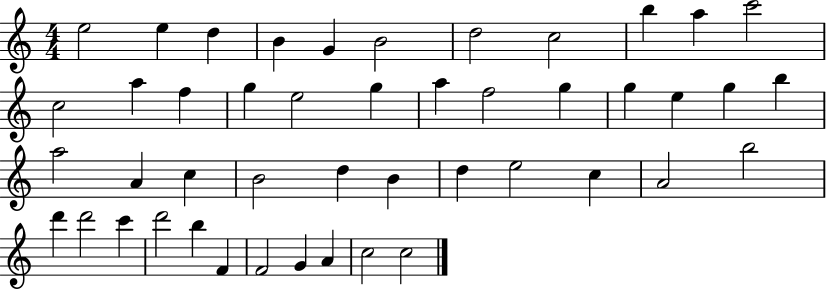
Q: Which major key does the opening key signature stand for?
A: C major